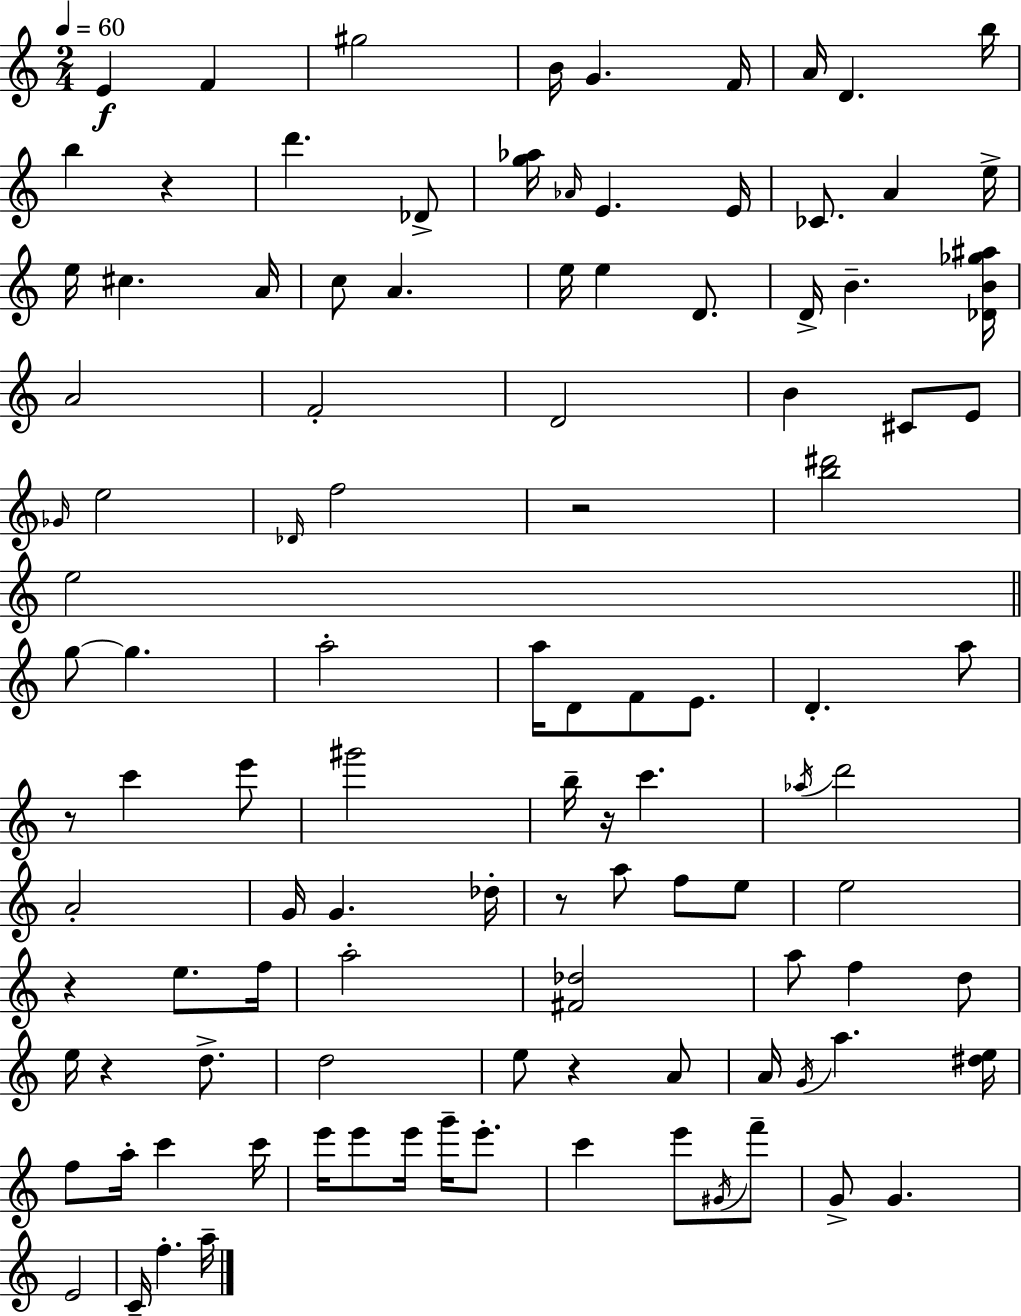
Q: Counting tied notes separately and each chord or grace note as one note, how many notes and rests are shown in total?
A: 109